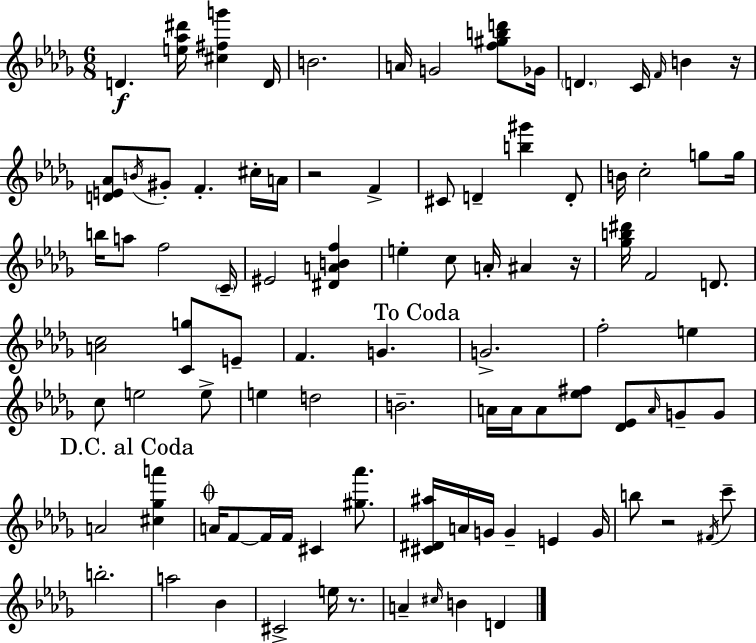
X:1
T:
M:6/8
L:1/8
K:Bbm
!f!=D3 [=ea^d']/2 [^c^f=g']2 =D/2 | =B6 | =A/2 =G4 [f^g=b=d'] _G/2 | =D3 C/2 {F/2} =B2 z/2 |
[=D=EA] {/=B/2} .^G .F3 .^c/2 =A/2 | z4 !accent!F2 | ^C !tenuto!=D2 [=b^g']2 .=D | =B/2 .c4 =g =g/2 |
=b/2 =a f4 !tenuto!C/2 | ^E4 [^D=A=Bf]2 | .=e2 c .=A/2 ^A2 z/2 | [g=b^d']/2 F4 =D3/2 |
[=Ac]4 [C=g] !tenuto!=E | F3 =G3 "^To Coda"| !accent!=G6 | .f4 =e2 |
c =e4 !accent!=e | =e2 =d4 | !tenuto!=B6 | =A/2 =A/2 =A [e^f] [DE] {=A/2} !tenuto!=G =G |
=A4 [^cg=a']2 "^D.C. al Coda"| !coda!=A/2 F- F/2 F/2 ^C2 [^g_a']3/2 | [^C^D^a]/2 =A/2 =G/2 !tenuto!=G2 =E2 =G/2 | =b z4 {/^F/2} !tenuto!c' |
.=b6 | =a4 B2 | !accent!^C4 =e/2 z3/2 | !tenuto!=A2 {^c/2} =B2 =D2 |]